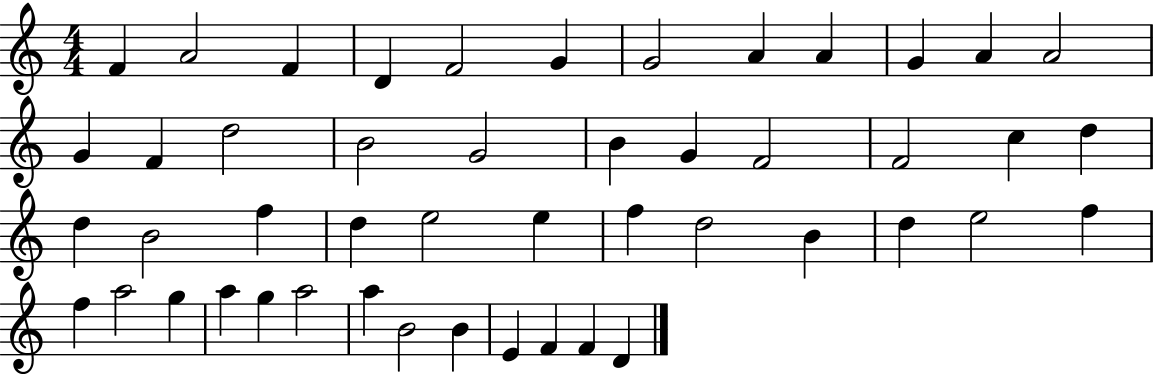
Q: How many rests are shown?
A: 0